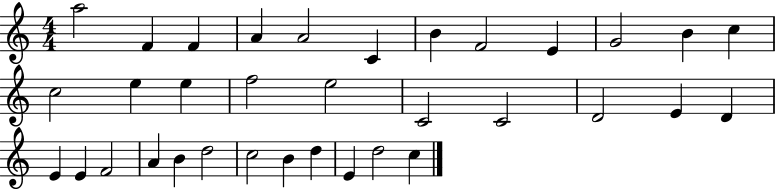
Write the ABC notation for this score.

X:1
T:
M:4/4
L:1/8
K:C
a4 F2 F2 | A2 A4 C2 | B2 F4 E2 | G4 B2 c2 |
c4 e2 e2 | f4 e4 | C4 C4 | D4 E2 D2 |
E2 E2 F4 | A2 B2 d4 | c4 B2 d2 | E2 d4 c2 |]